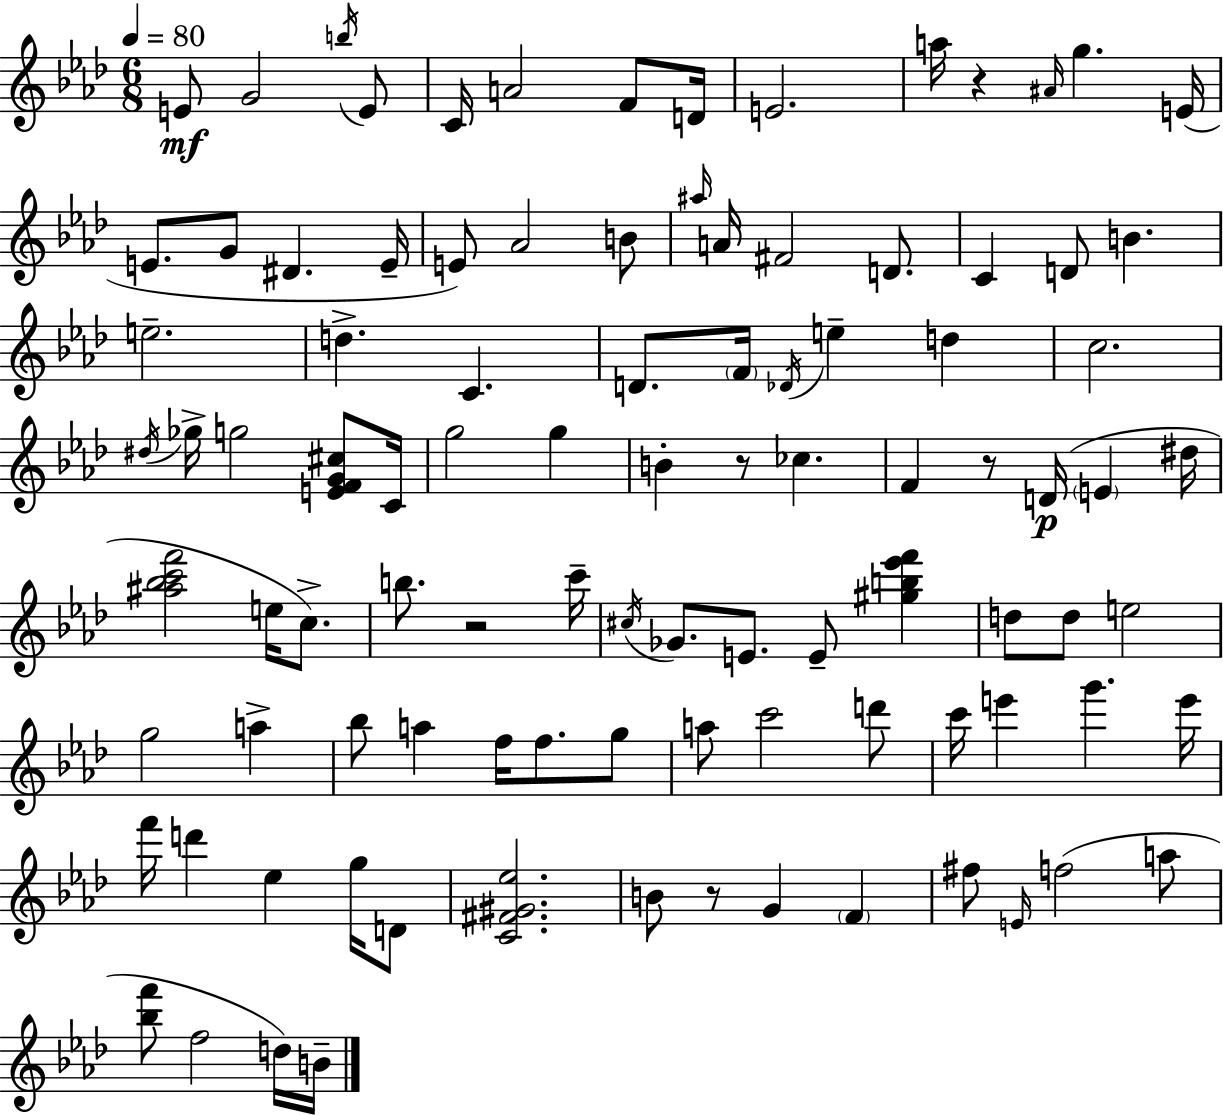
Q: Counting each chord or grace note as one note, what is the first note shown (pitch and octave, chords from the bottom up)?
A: E4